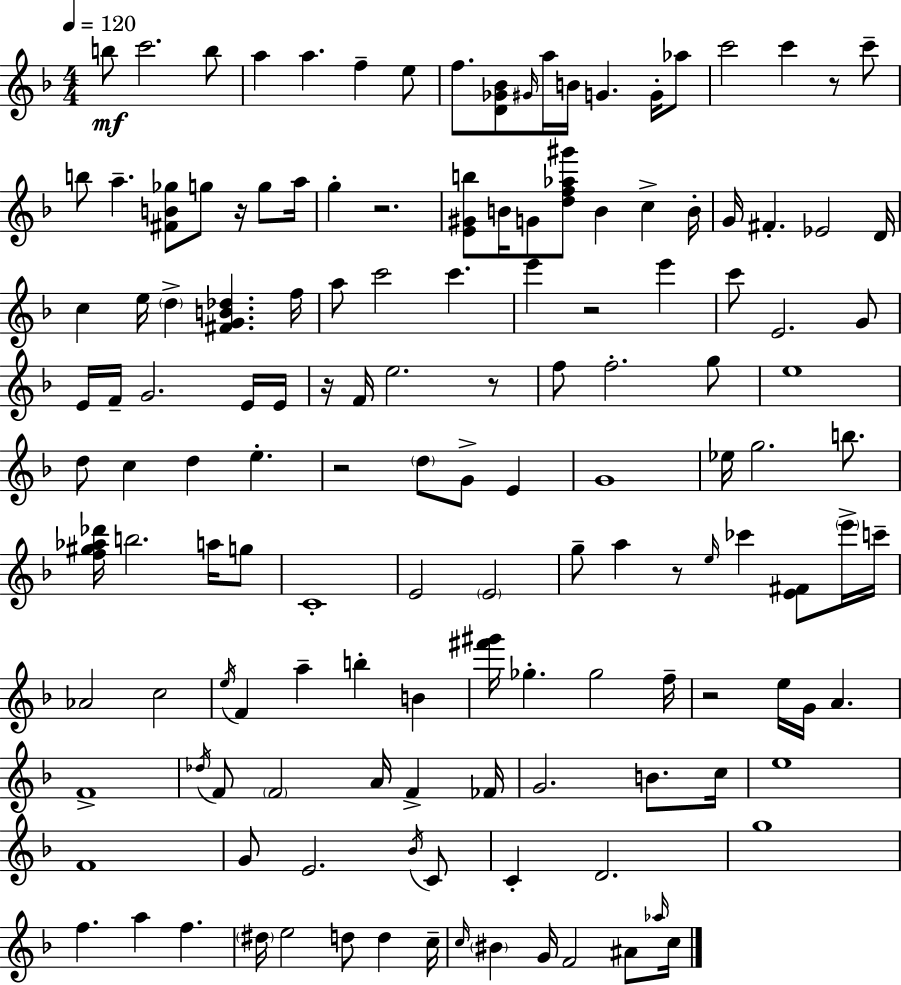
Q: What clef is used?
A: treble